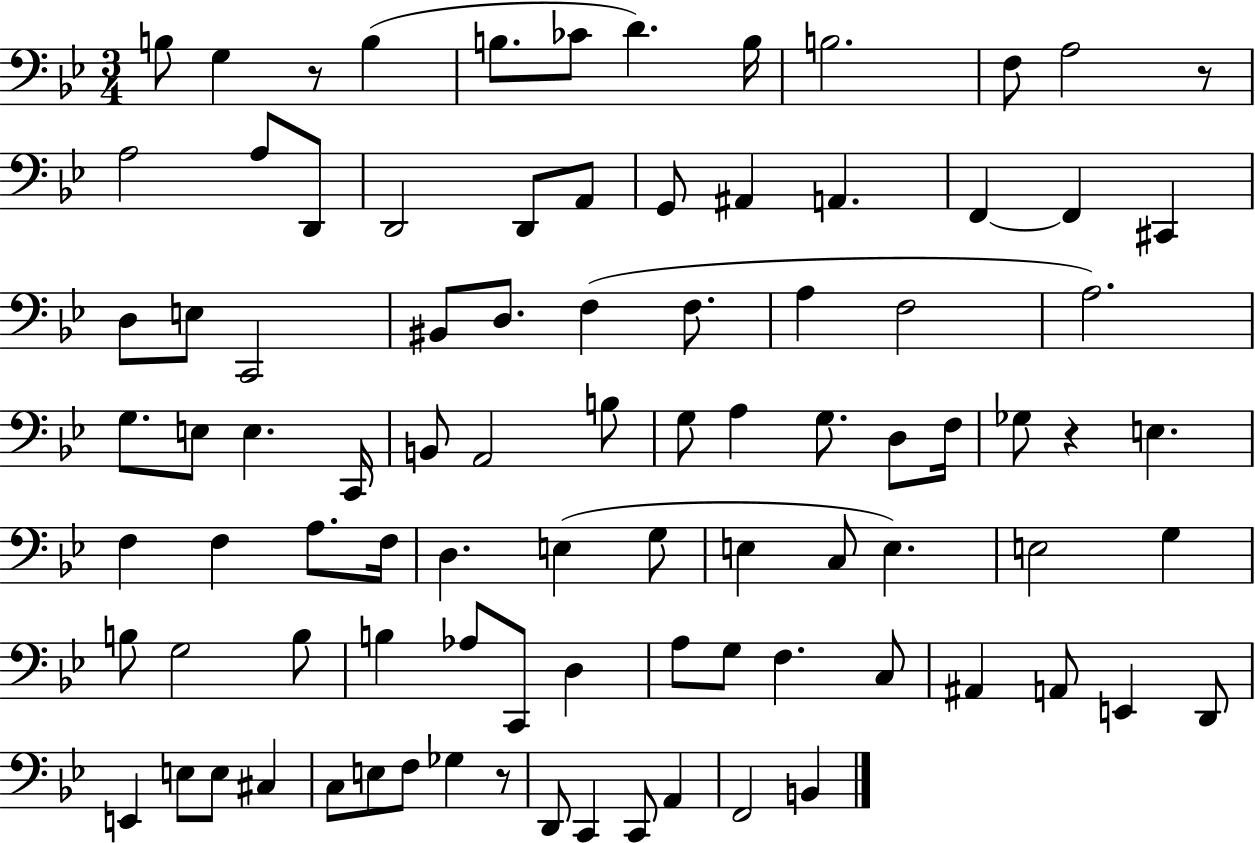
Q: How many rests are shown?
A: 4